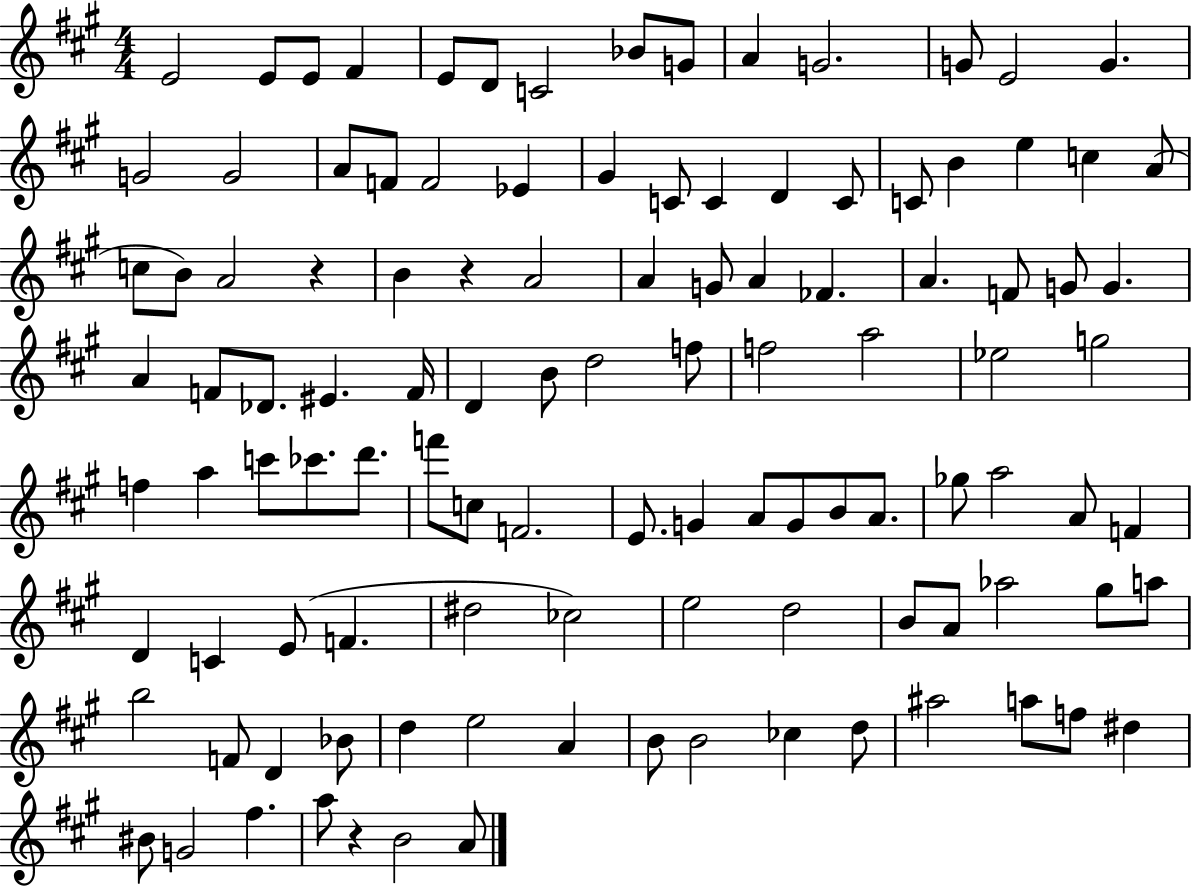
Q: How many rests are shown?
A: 3